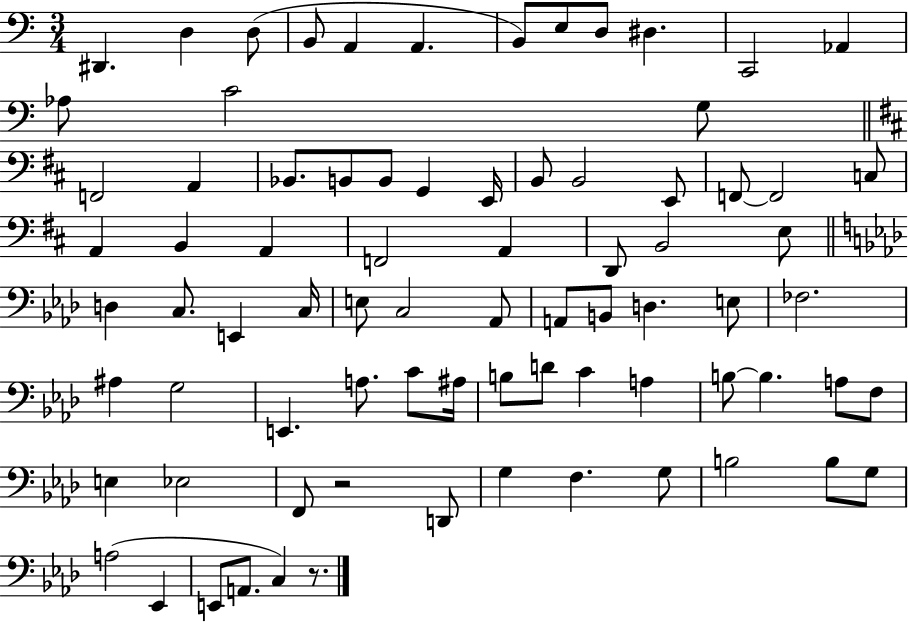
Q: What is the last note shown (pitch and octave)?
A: C3